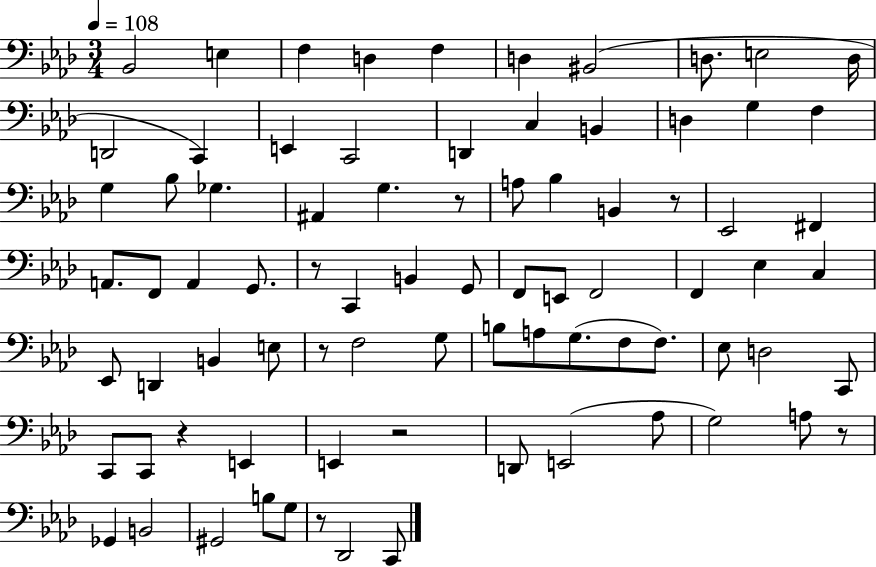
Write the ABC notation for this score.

X:1
T:
M:3/4
L:1/8
Q:1/4=108
K:Ab clef=bass
B,,4 =E,2 | F,2 =D,2 F,2 | =D,2 (^B,,4 | =D,3/2 =E,4 =D,/2 |
=D,,4 C,,2) | =E,,2 C,,4 | =D,,2 C,2 =B,,2 | =D,2 G,2 F,2 |
G,2 B, _G,3 | ^A,,2 G,3 z | =A, B,2 =B,,2 z | E,,4 ^F,,2 |
=A,,3/2 F,, =A,,2 G,,3/2 | z C,,2 =B,,2 G,, | F,, =E,, F,,4 | F,,2 E,2 C,2 |
E,, =D,,2 =B,,2 =E, | z F,4 G, | =B, =A, (G,3/2 F, F,3/2) | E, =D,4 C,, |
C,, C,, z2 =E,,2 | =E,,2 z4 | =D,, (=E,,4 A, | G,4) =A, z |
_G,,2 =B,,4 | ^G,,4 =B, =G, | z D,,4 C,, |]